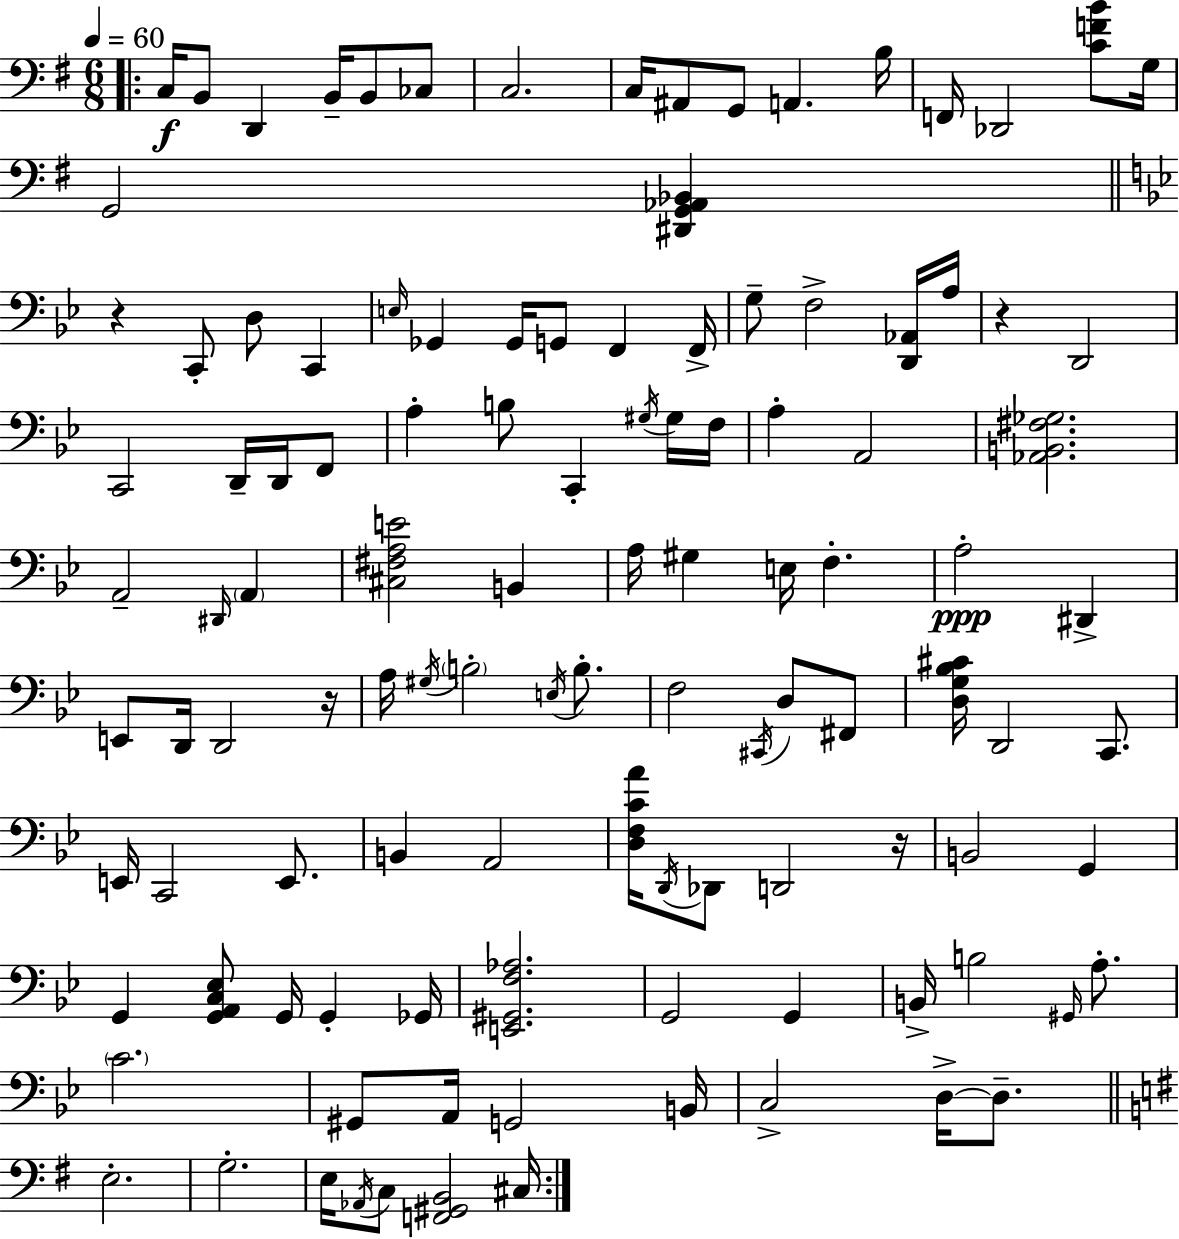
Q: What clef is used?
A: bass